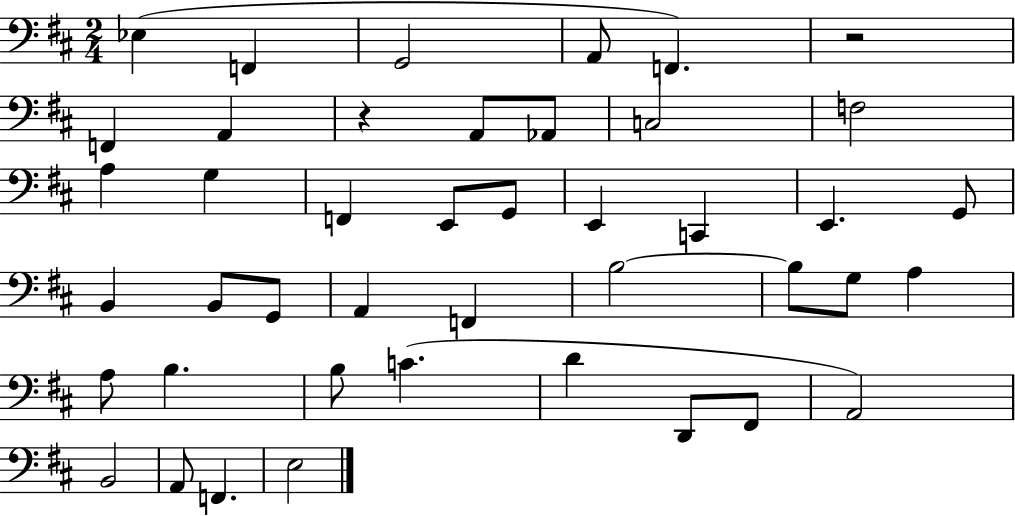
{
  \clef bass
  \numericTimeSignature
  \time 2/4
  \key d \major
  ees4( f,4 | g,2 | a,8 f,4.) | r2 | \break f,4 a,4 | r4 a,8 aes,8 | c2 | f2 | \break a4 g4 | f,4 e,8 g,8 | e,4 c,4 | e,4. g,8 | \break b,4 b,8 g,8 | a,4 f,4 | b2~ | b8 g8 a4 | \break a8 b4. | b8 c'4.( | d'4 d,8 fis,8 | a,2) | \break b,2 | a,8 f,4. | e2 | \bar "|."
}